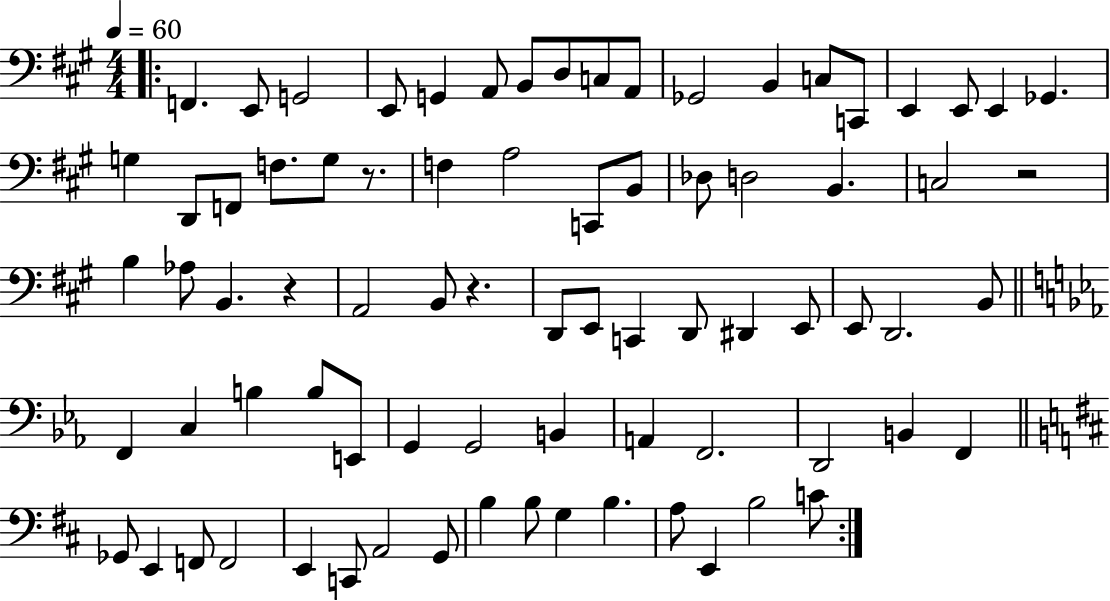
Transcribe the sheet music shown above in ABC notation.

X:1
T:
M:4/4
L:1/8
Q:1/4=60
K:A clef=bass
|: =F,,3 E,, =G,,4 | E,, =G,,2 A,, B,, D, =C, A,, | _G,,4 B,,2 =C, =C,, | E,,2 E,, E,,2 _G,,3 |
=G,2 D,, =F,, =F,3/2 =G, z3/2 | =F,2 A,4 =C,, B,, | _D, =D,4 B,,3 | =C,4 z4 |
B,2 _A, B,,3 z2 | A,,4 B,, z3 | D,, E,, =C,,2 D,, ^D,,2 E,, | E,, D,,6 B,, ||
K:Eb clef=bass
F,,2 C,2 =B,2 =B, =E,, | G,,2 G,,4 =B,,2 | =A,,2 F,,6 | D,,4 =B,,2 F,,2 ||
K:Bm clef=bass
_G,, E,,2 =F,, =F,,4 | E,,2 =C,, A,,4 G,, | B,2 B, G,2 B,3 | A, E,,2 B,4 =C :|